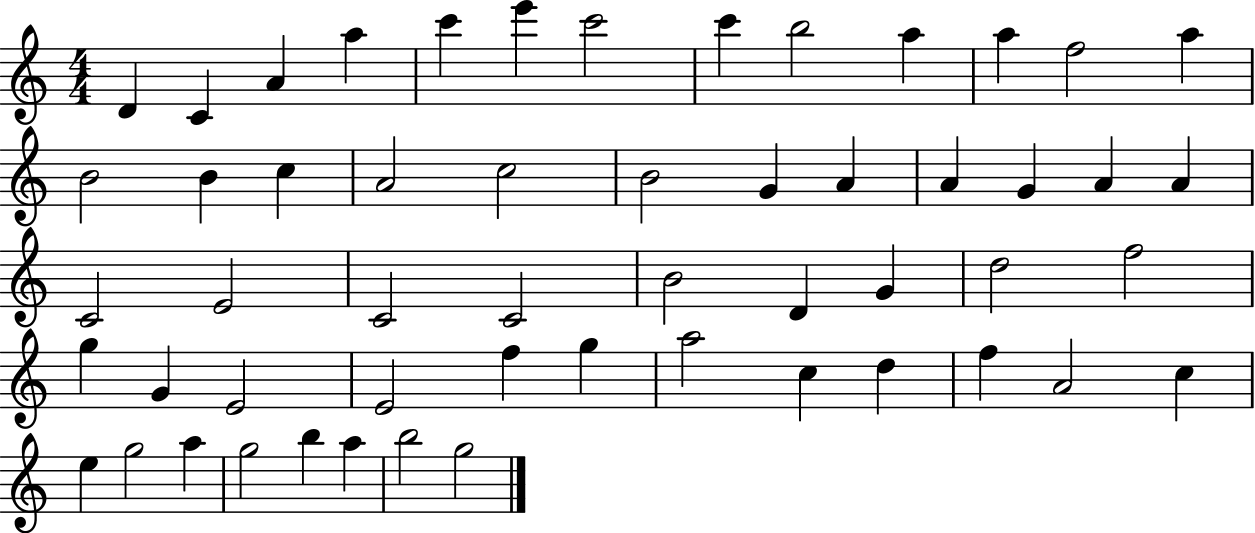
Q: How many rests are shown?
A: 0